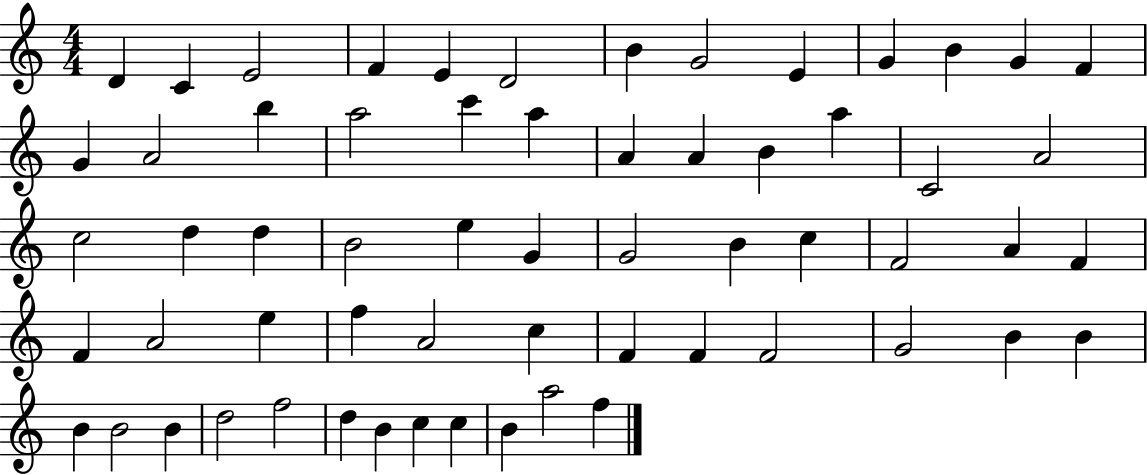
{
  \clef treble
  \numericTimeSignature
  \time 4/4
  \key c \major
  d'4 c'4 e'2 | f'4 e'4 d'2 | b'4 g'2 e'4 | g'4 b'4 g'4 f'4 | \break g'4 a'2 b''4 | a''2 c'''4 a''4 | a'4 a'4 b'4 a''4 | c'2 a'2 | \break c''2 d''4 d''4 | b'2 e''4 g'4 | g'2 b'4 c''4 | f'2 a'4 f'4 | \break f'4 a'2 e''4 | f''4 a'2 c''4 | f'4 f'4 f'2 | g'2 b'4 b'4 | \break b'4 b'2 b'4 | d''2 f''2 | d''4 b'4 c''4 c''4 | b'4 a''2 f''4 | \break \bar "|."
}